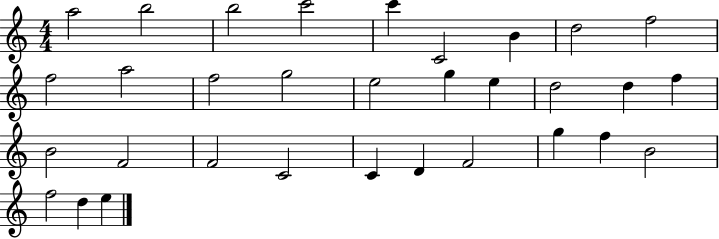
A5/h B5/h B5/h C6/h C6/q C4/h B4/q D5/h F5/h F5/h A5/h F5/h G5/h E5/h G5/q E5/q D5/h D5/q F5/q B4/h F4/h F4/h C4/h C4/q D4/q F4/h G5/q F5/q B4/h F5/h D5/q E5/q